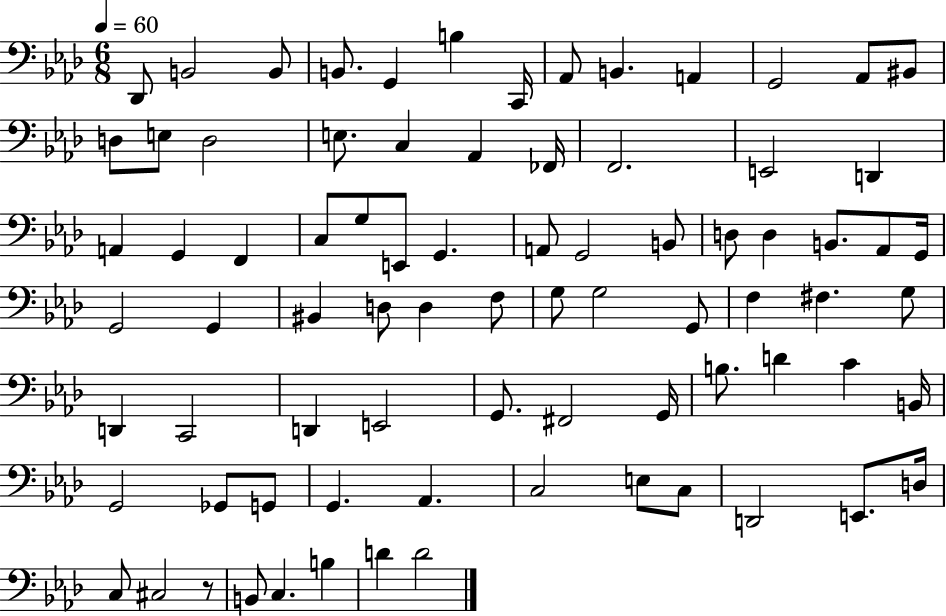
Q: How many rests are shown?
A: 1